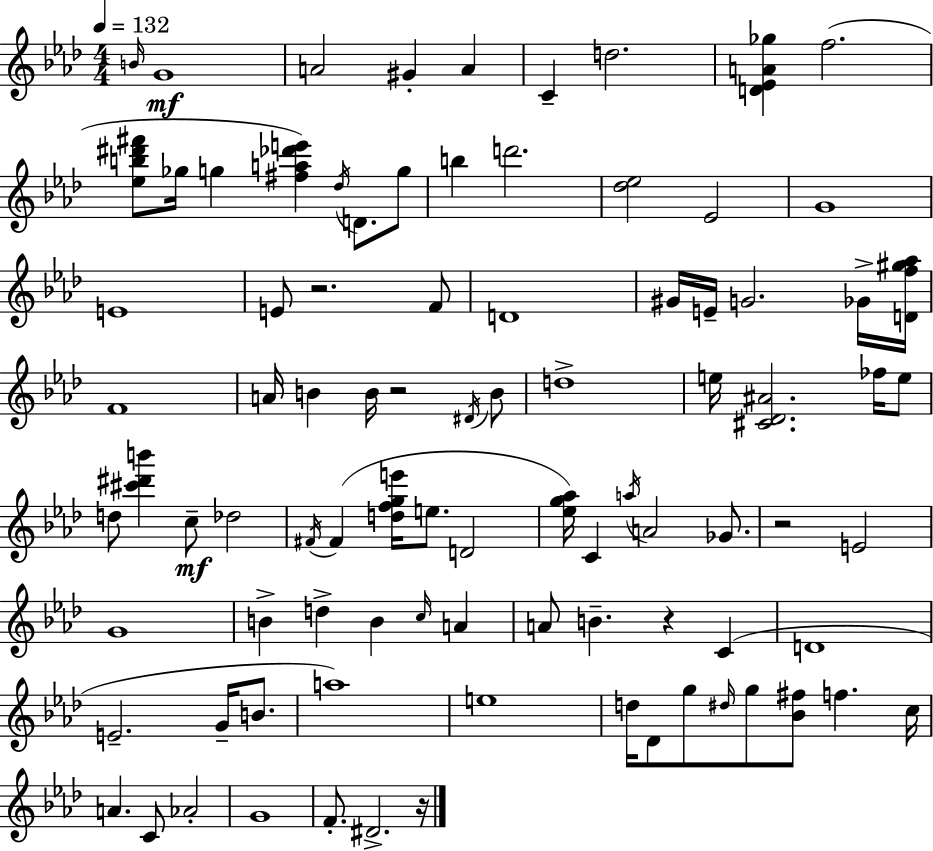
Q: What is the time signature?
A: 4/4